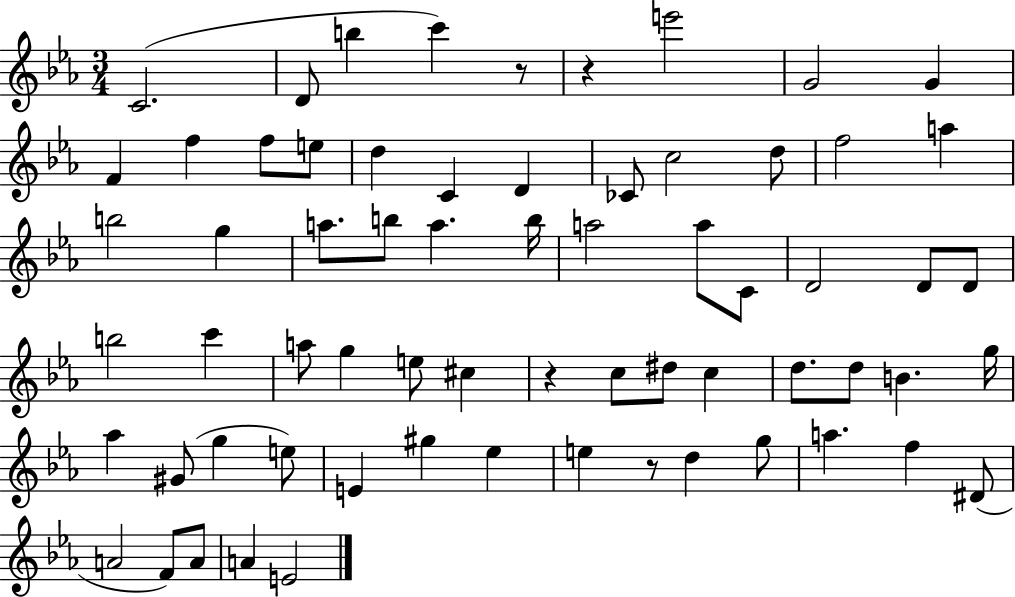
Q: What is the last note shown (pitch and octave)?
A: E4